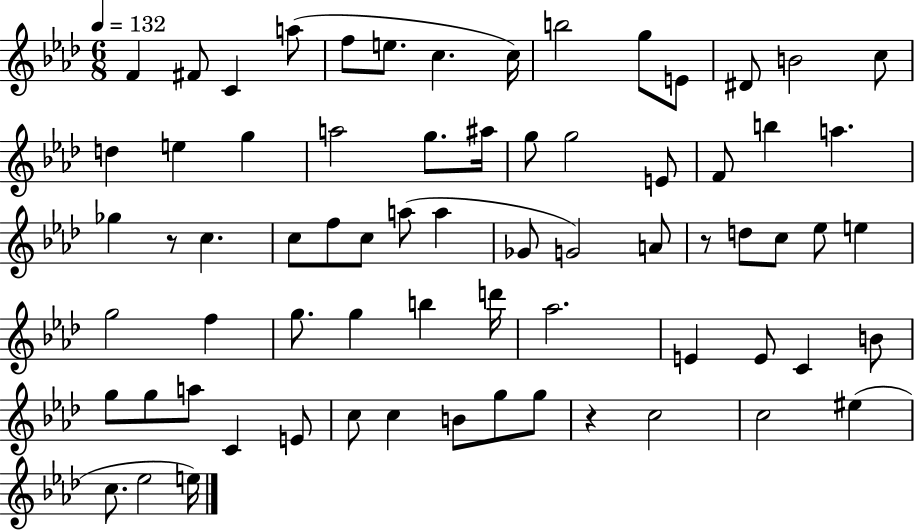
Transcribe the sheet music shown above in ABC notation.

X:1
T:
M:6/8
L:1/8
Q:1/4=132
K:Ab
F2 ^F C2 (=a | f =e3/2 c3 c/2) | =b4 g =E | ^D =B4 c |
=d2 =e2 g2 | =a4 g3/2 ^a/2 | g g4 =E | F =b2 =a3 |
_g2 z c3 | c f c (=a =a2 | _G =G4) =A | z =d c e =e2 |
g4 f2 | g3/2 g2 =b2 =d'/2 | a6 | =E2 =E C2 =B |
g g =a C2 =E | c c2 =B g g | z2 c4 | c4 (^e2 |
c3/2 e4 =e/2) |]